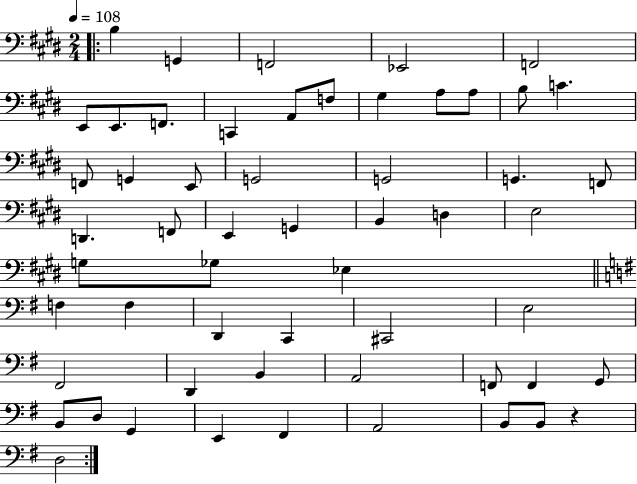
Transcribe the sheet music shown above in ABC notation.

X:1
T:
M:2/4
L:1/8
Q:1/4=108
K:E clef=bass
|: B,2 =G,,2 | =F,,4 | _E,,4 | =F,,4 |
E,, E,,3/2 =F,,3/2 | =C,,2 A,, =F, | G,2 A, A, | B, =C3 |
=F,, =G,,2 E,, | =G,,4 | =G,,4 | =G,,3 =F,, |
=D,,3 =F,, | E,,2 =G,,2 | B,,2 =D,2 | E,4 |
=G, _G, _E,2 ||
K:G clef=bass
=F,2 =F,2 | D,,2 C,,2 | ^C,,4 | E,4 |
F,,4 | D,,2 B,,2 | A,,4 | =F,, =F,,2 G,, |
B,, D, G,,2 | E,,2 F,,2 | A,,4 | B,, B,, z2 |
D,4 :|